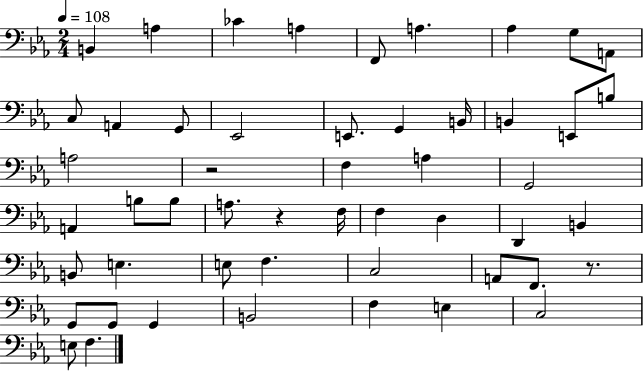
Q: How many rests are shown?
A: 3